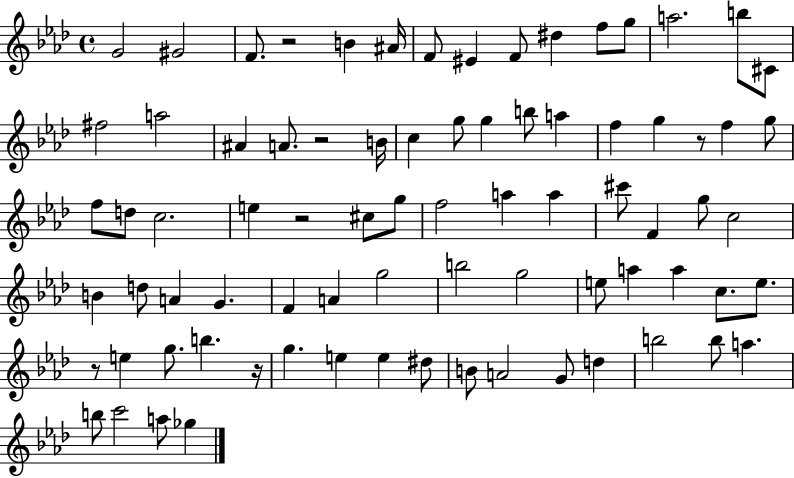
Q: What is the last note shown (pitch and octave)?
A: Gb5